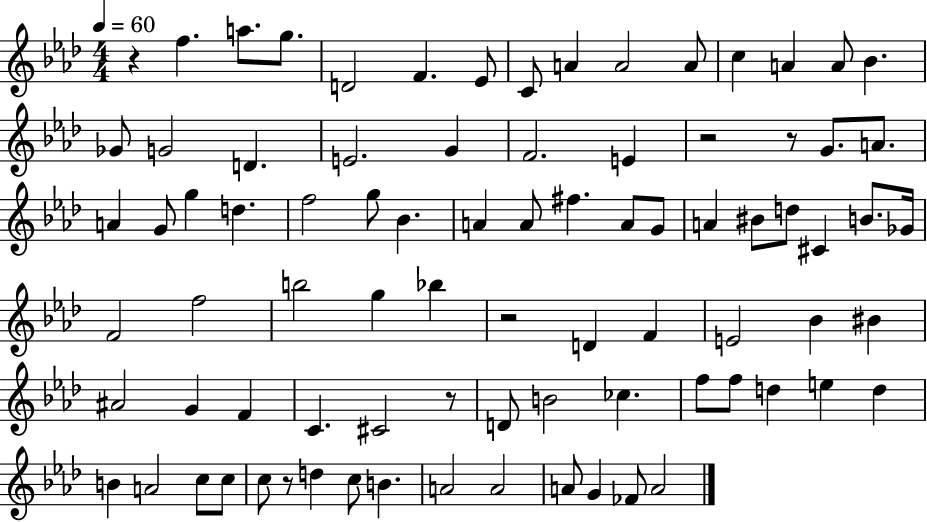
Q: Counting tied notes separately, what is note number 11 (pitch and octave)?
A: C5